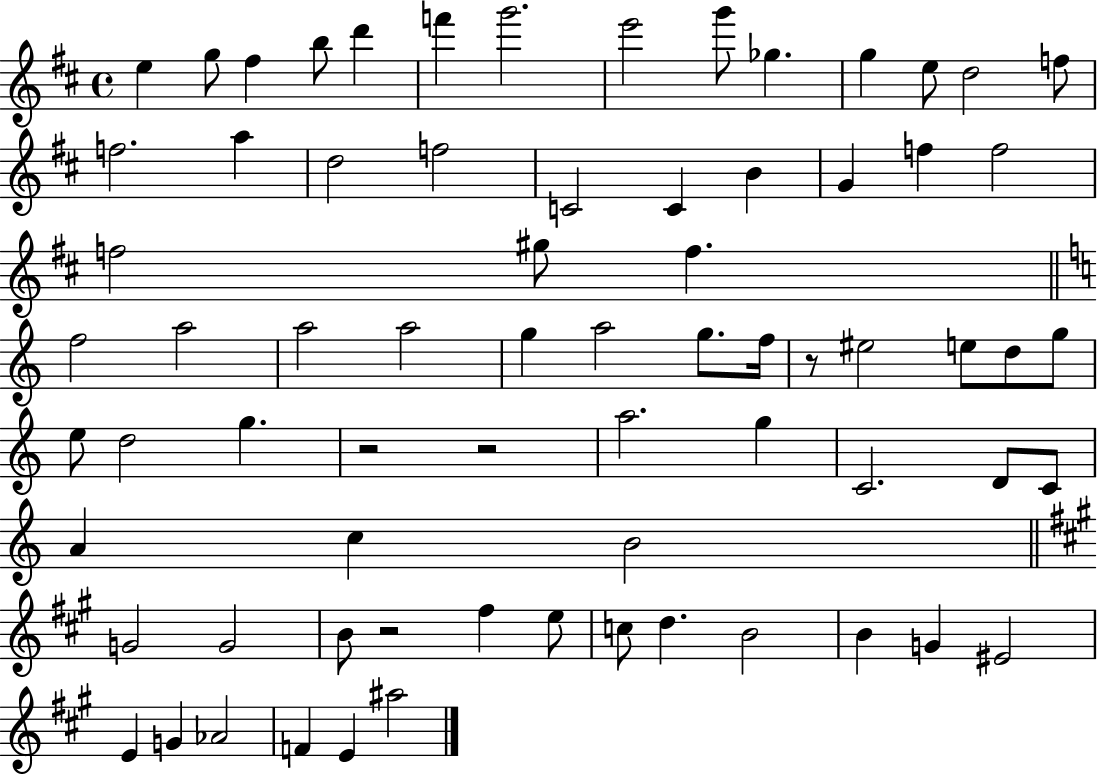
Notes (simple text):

E5/q G5/e F#5/q B5/e D6/q F6/q G6/h. E6/h G6/e Gb5/q. G5/q E5/e D5/h F5/e F5/h. A5/q D5/h F5/h C4/h C4/q B4/q G4/q F5/q F5/h F5/h G#5/e F5/q. F5/h A5/h A5/h A5/h G5/q A5/h G5/e. F5/s R/e E#5/h E5/e D5/e G5/e E5/e D5/h G5/q. R/h R/h A5/h. G5/q C4/h. D4/e C4/e A4/q C5/q B4/h G4/h G4/h B4/e R/h F#5/q E5/e C5/e D5/q. B4/h B4/q G4/q E#4/h E4/q G4/q Ab4/h F4/q E4/q A#5/h